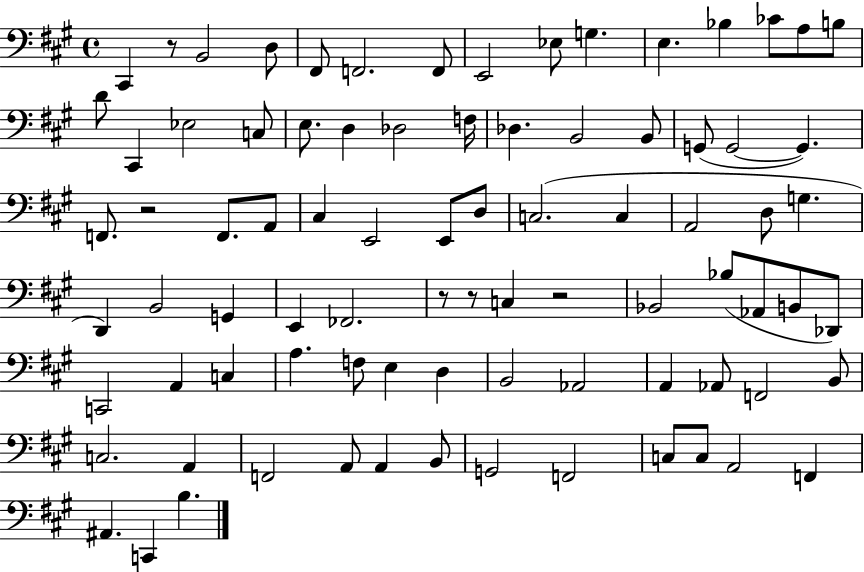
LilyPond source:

{
  \clef bass
  \time 4/4
  \defaultTimeSignature
  \key a \major
  cis,4 r8 b,2 d8 | fis,8 f,2. f,8 | e,2 ees8 g4. | e4. bes4 ces'8 a8 b8 | \break d'8 cis,4 ees2 c8 | e8. d4 des2 f16 | des4. b,2 b,8 | g,8( g,2~ g,4.) | \break f,8. r2 f,8. a,8 | cis4 e,2 e,8 d8 | c2.( c4 | a,2 d8 g4. | \break d,4) b,2 g,4 | e,4 fes,2. | r8 r8 c4 r2 | bes,2 bes8( aes,8 b,8 des,8) | \break c,2 a,4 c4 | a4. f8 e4 d4 | b,2 aes,2 | a,4 aes,8 f,2 b,8 | \break c2. a,4 | f,2 a,8 a,4 b,8 | g,2 f,2 | c8 c8 a,2 f,4 | \break ais,4. c,4 b4. | \bar "|."
}